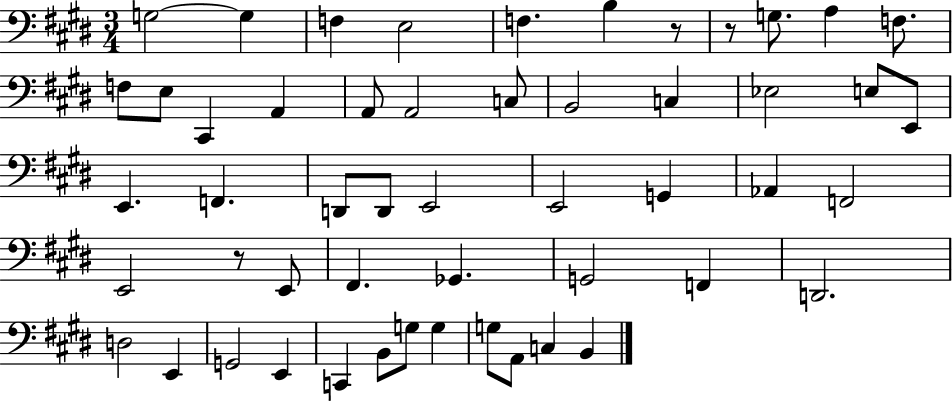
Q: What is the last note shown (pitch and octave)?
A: B2